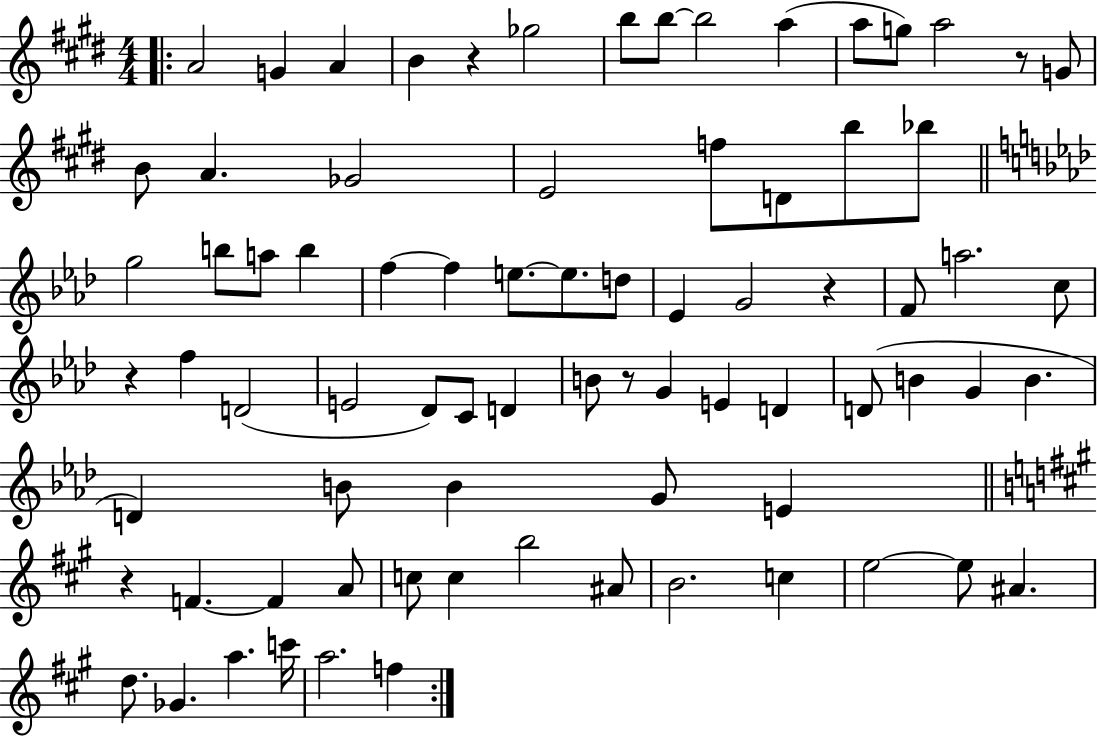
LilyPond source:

{
  \clef treble
  \numericTimeSignature
  \time 4/4
  \key e \major
  \repeat volta 2 { \bar ".|:" a'2 g'4 a'4 | b'4 r4 ges''2 | b''8 b''8~ b''2 a''4( | a''8 g''8) a''2 r8 g'8 | \break b'8 a'4. ges'2 | e'2 f''8 d'8 b''8 bes''8 | \bar "||" \break \key aes \major g''2 b''8 a''8 b''4 | f''4~ f''4 e''8.~ e''8. d''8 | ees'4 g'2 r4 | f'8 a''2. c''8 | \break r4 f''4 d'2( | e'2 des'8) c'8 d'4 | b'8 r8 g'4 e'4 d'4 | d'8( b'4 g'4 b'4. | \break d'4) b'8 b'4 g'8 e'4 | \bar "||" \break \key a \major r4 f'4.~ f'4 a'8 | c''8 c''4 b''2 ais'8 | b'2. c''4 | e''2~ e''8 ais'4. | \break d''8. ges'4. a''4. c'''16 | a''2. f''4 | }
}